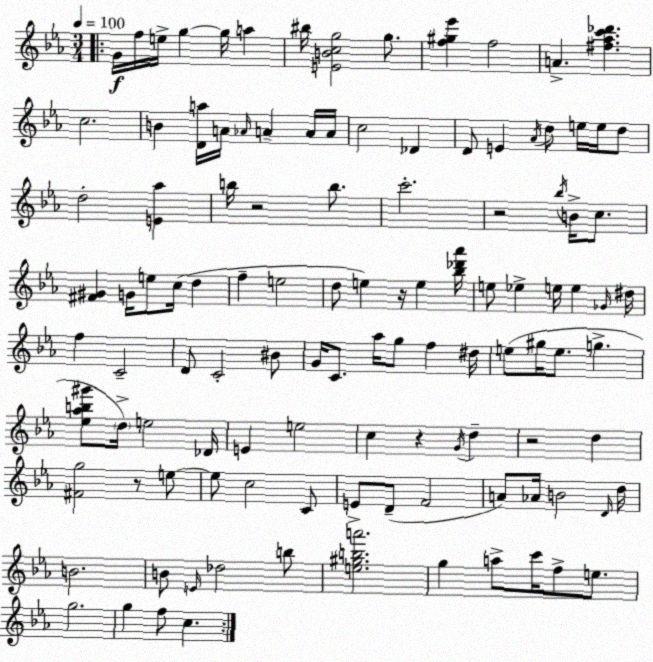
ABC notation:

X:1
T:
M:3/4
L:1/8
Q:1/4=100
K:Eb
|: !f!G/2 f/2 !accent!=e/2 g2- g/2 =a2 | ^b/2 [=E=Bcg]4 g3/2 | [f^ge']2 f4 | !accent!=A3 [^f_ac'_d']3 |
c6 | =B2 [D=a]/2 =A/2 {_A/2} !tenuto!=A2 =A/2 =A/2 | c4 _D2 | D =E2 {/A/2} d =e/2 =e/2 d |
.d4 [=Ea]2 | =b/2 z4 =b3/2 | .c'6 | z4 {/b/2} !accent!=B/2 c3/2 |
[^F^G]2 =G/2 =e (c/2 d2 | !tenuto!f2 =e4 | d =e2) z/2 =e2 [b_d'a']/2 | =e !accent!_e2 =e/2 =e2 {_G/2} ^d/2 |
f2 !tenuto!C4 | D .C4 ^B | G/2 C3/2 a/2 g f2 ^d/2 | (=e ^g/2 =e3/2 !accent!=g3 |
[ea=b^g'] !accent!d/2) =e4 _D/2 | =E2 =e4 | c2 z2 {/G/2} !tenuto!d2 | z4 d2 |
[^Fg]4 z =e- | =e c4 C | !accent!=E (!tenuto!D F4 | =A) _A/2 =B4 {D/2} d/2 |
=B6 | =B {=E/2} _d4 =b | [=e^g=b=a']6 | g2 !accent!=a c'/2 !accent!f =e3/2 |
g6 | g2 f c3 :|